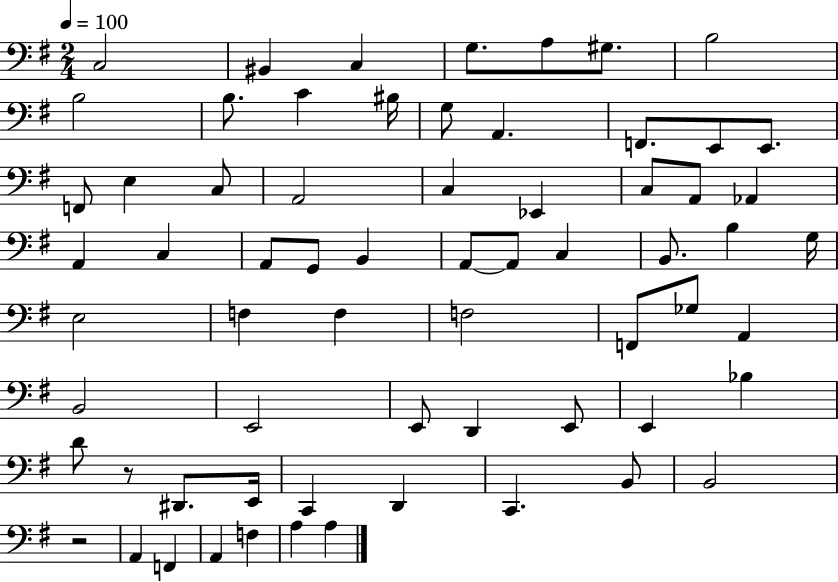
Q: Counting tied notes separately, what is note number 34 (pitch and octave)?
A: B2